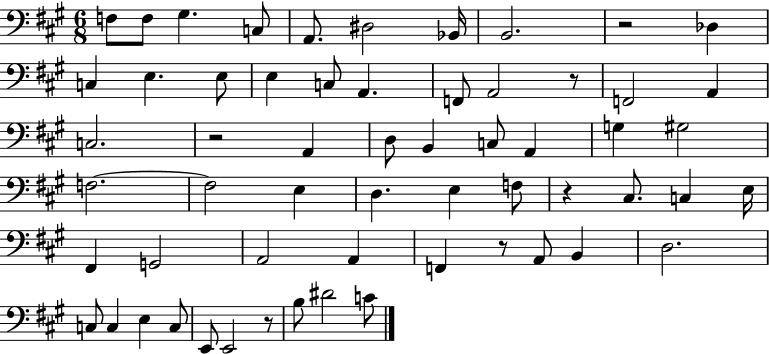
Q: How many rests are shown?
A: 6